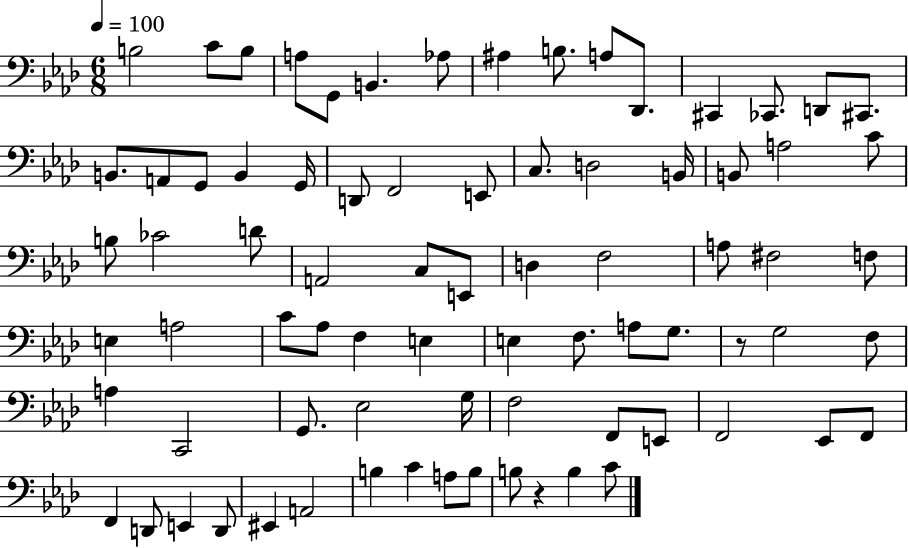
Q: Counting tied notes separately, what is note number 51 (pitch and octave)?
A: G3